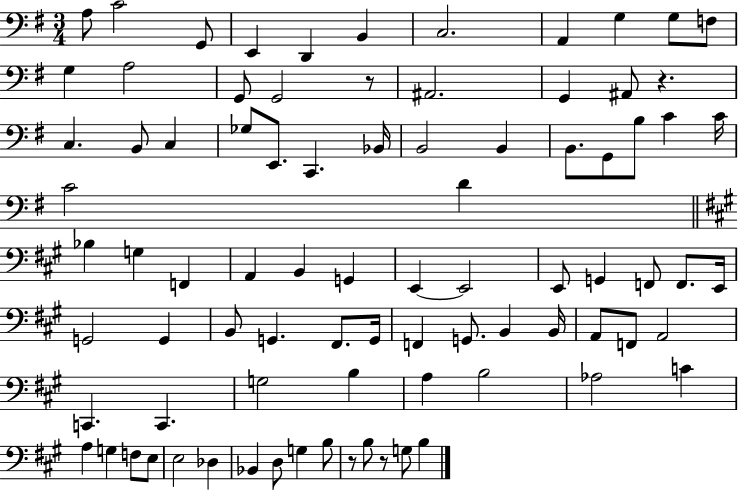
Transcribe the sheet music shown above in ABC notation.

X:1
T:
M:3/4
L:1/8
K:G clef=bass
A, C4 G,, | E,,2 D,,2 B,,2 | C,6 | A,,2 G,2 G, =F, |
G,2 A,4 | G,, G,,4 z | ^A,,6 | G,,2 ^A,, z3 |
C,3 B,, C,2 | _G, E,,3/2 C,,3 _B,,/2 | B,,4 B,,2 | B,,3/2 G,, B, C2 C/2 |
C4 D2 ||
K:A clef=bass
_B,2 =G,2 =F,,2 | A,,2 B,,2 =G,,2 | E,,2- E,,4 | E,, =G,,2 =F,, =F,,3/2 E,,/2 |
=G,,4 =G,,2 | B,, =G,,3 F,,3/2 =G,,/2 | =F,,2 =G,,3/2 B,,2 B,,/2 | A,, =F,, A,,4 |
=C,,3 =C,,3 | =G,4 B,2 | A,2 B,4 | _A,4 =C2 |
A,2 =G,2 =F, E, | E,4 _D,2 | _B,,2 D, =G,2 =B, | z B, z =G, B,2 |]